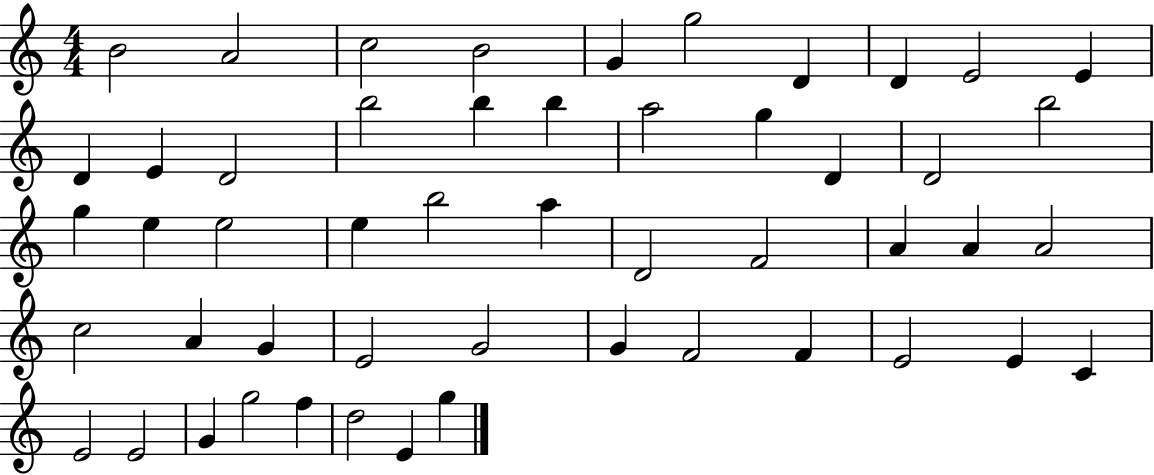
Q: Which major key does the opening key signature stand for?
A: C major